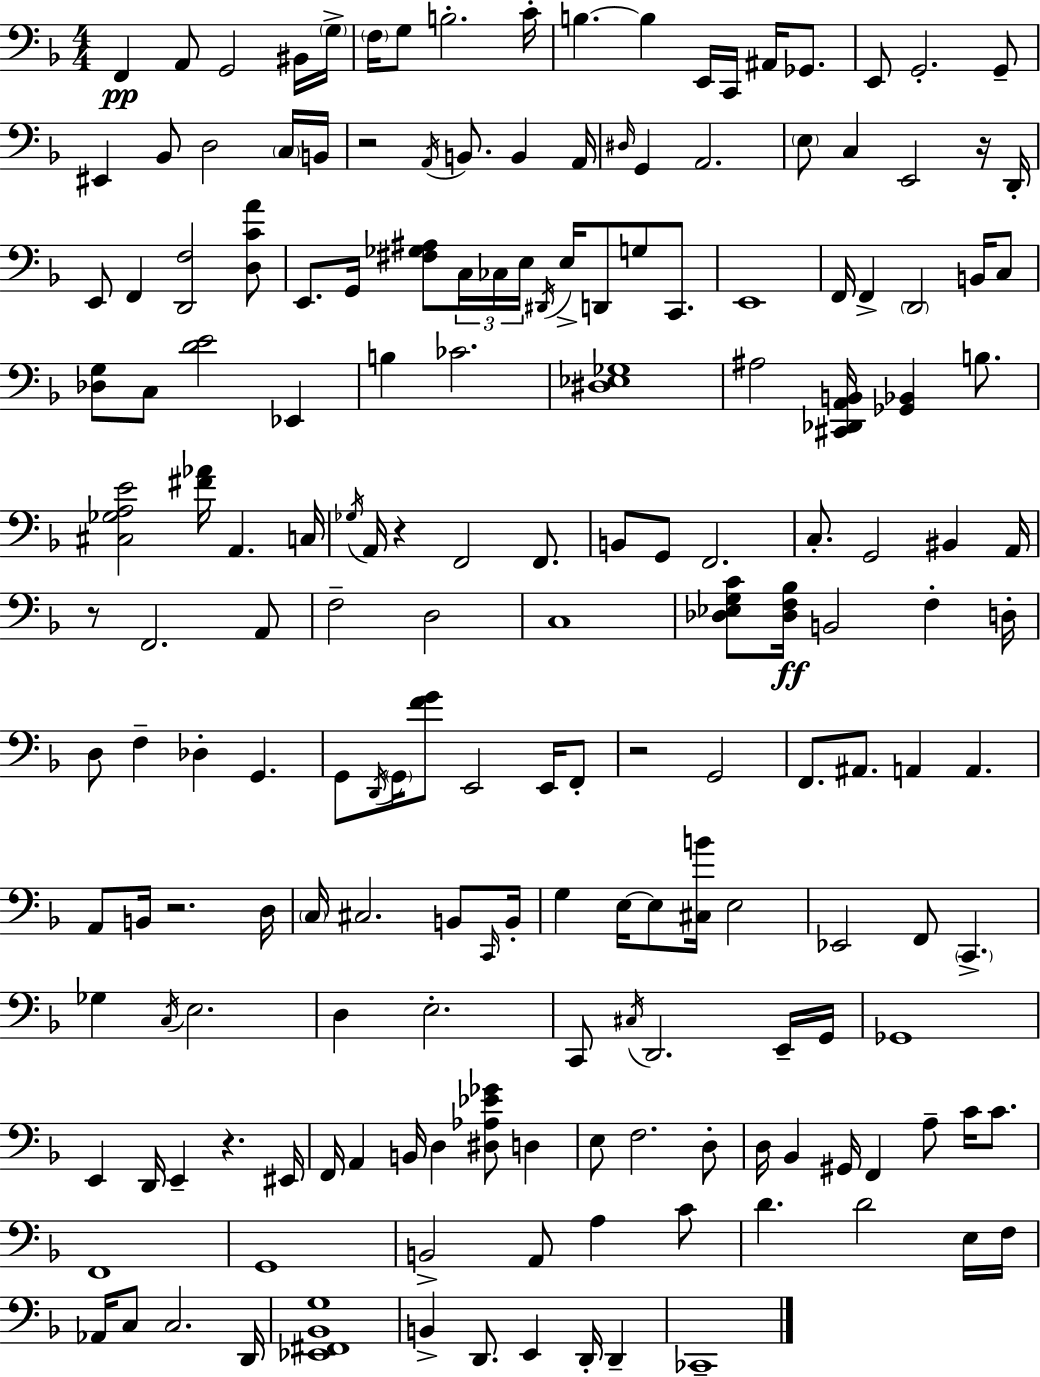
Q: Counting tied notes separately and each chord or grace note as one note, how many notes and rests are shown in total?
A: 182